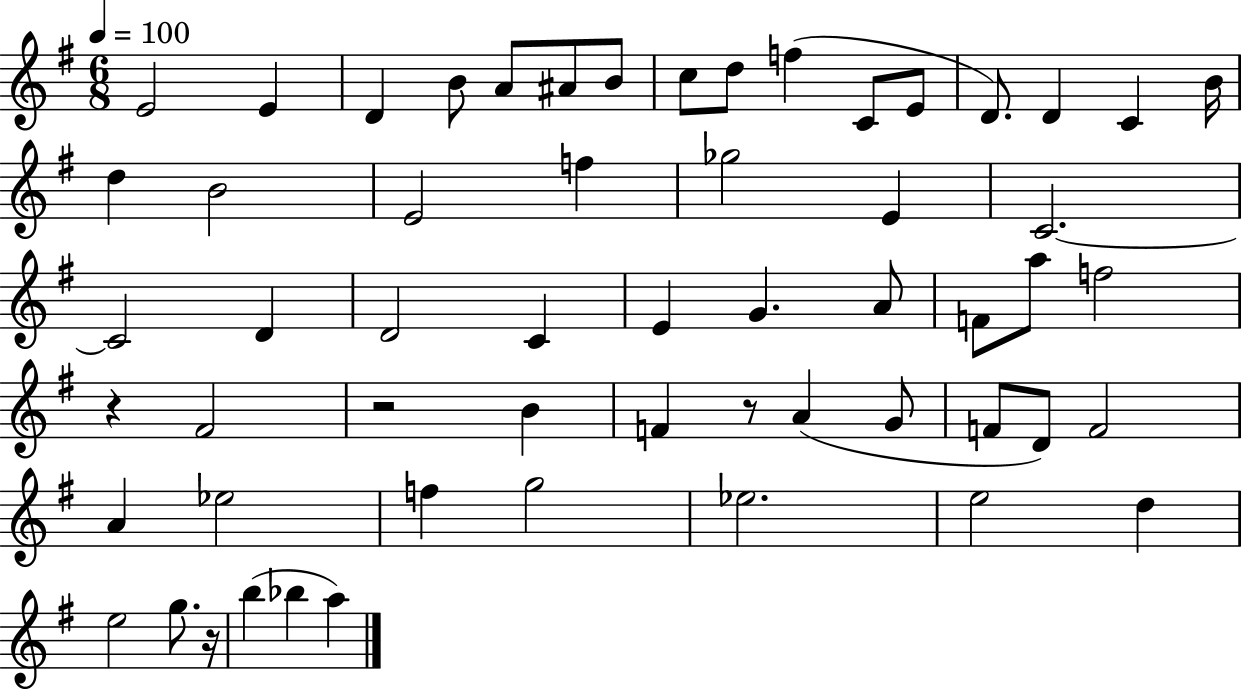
{
  \clef treble
  \numericTimeSignature
  \time 6/8
  \key g \major
  \tempo 4 = 100
  e'2 e'4 | d'4 b'8 a'8 ais'8 b'8 | c''8 d''8 f''4( c'8 e'8 | d'8.) d'4 c'4 b'16 | \break d''4 b'2 | e'2 f''4 | ges''2 e'4 | c'2.~ | \break c'2 d'4 | d'2 c'4 | e'4 g'4. a'8 | f'8 a''8 f''2 | \break r4 fis'2 | r2 b'4 | f'4 r8 a'4( g'8 | f'8 d'8) f'2 | \break a'4 ees''2 | f''4 g''2 | ees''2. | e''2 d''4 | \break e''2 g''8. r16 | b''4( bes''4 a''4) | \bar "|."
}